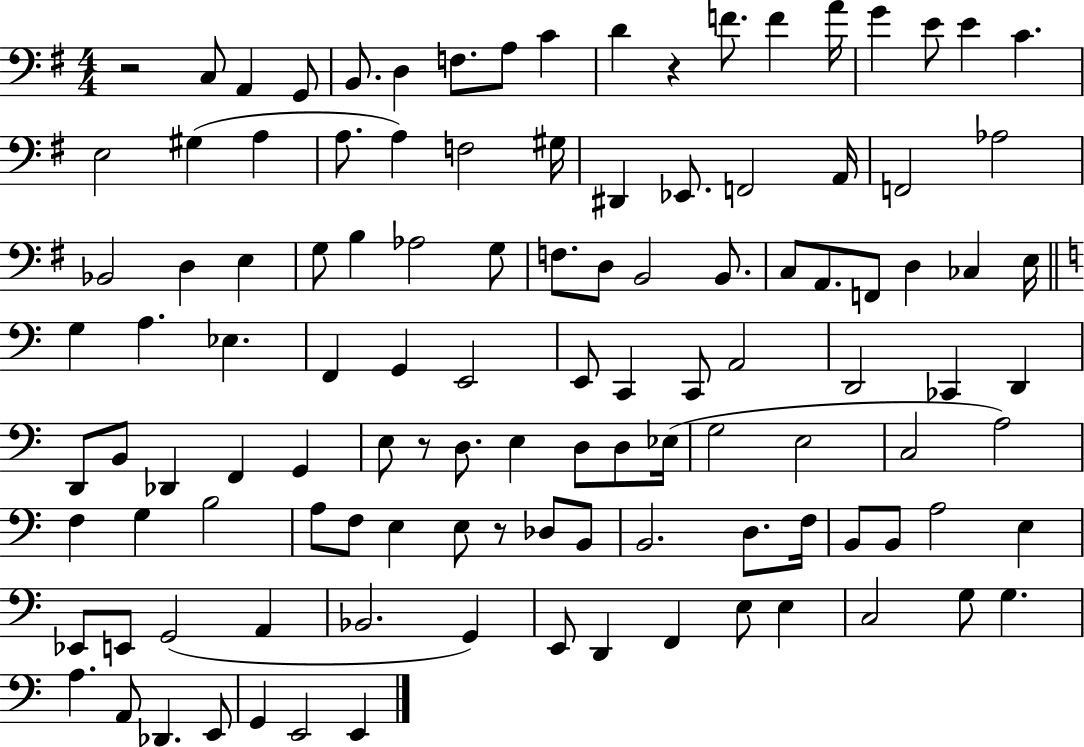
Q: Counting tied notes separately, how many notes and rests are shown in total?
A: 115